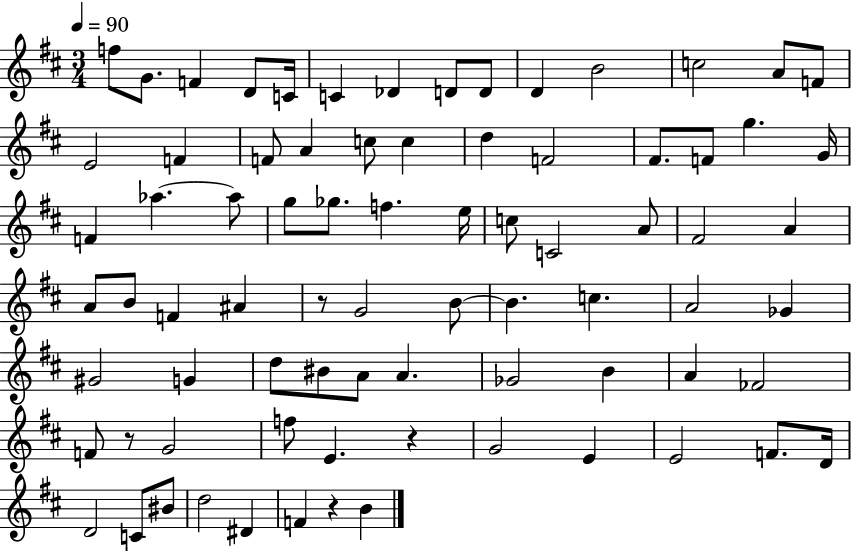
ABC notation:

X:1
T:
M:3/4
L:1/8
Q:1/4=90
K:D
=f G3/2 =F2 D =C/2 | =C2 _D2 =D =D | D2 B4 | =c4 A =F |
E4 =F2 | =F A2 =c =c2 | d2 =F4 | F3/2 =F g3 G/2 |
=F2 _a3- _a | g _g3/2 =f3 e/2 | =c =C4 A | F4 A2 |
A B =F2 ^A2 | z G4 B- | B3 =c3 | A4 _G2 |
^G4 =G2 | d ^B A A3 | _G4 B2 | A2 _F4 |
=F z G4 | =f E3 z2 | G4 E2 | E4 =F3/2 D/2 |
D4 =C ^B | d4 ^D2 | =F2 z2 B2 |]